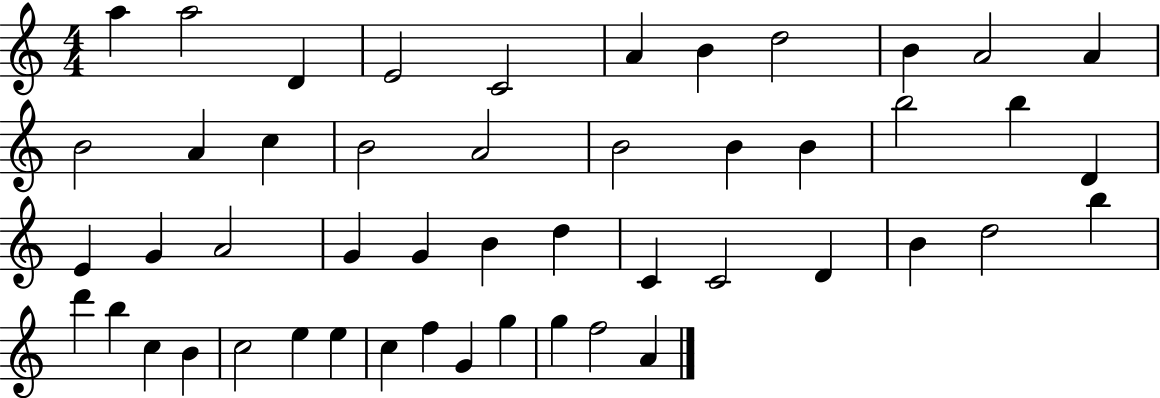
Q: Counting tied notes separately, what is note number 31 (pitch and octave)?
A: C4